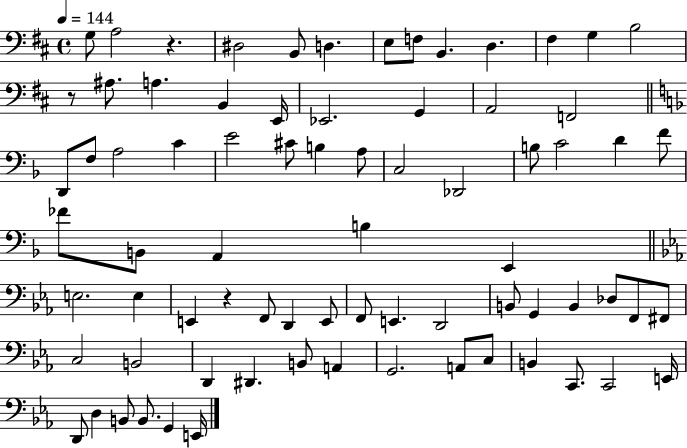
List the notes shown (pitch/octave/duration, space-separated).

G3/e A3/h R/q. D#3/h B2/e D3/q. E3/e F3/e B2/q. D3/q. F#3/q G3/q B3/h R/e A#3/e. A3/q. B2/q E2/s Eb2/h. G2/q A2/h F2/h D2/e F3/e A3/h C4/q E4/h C#4/e B3/q A3/e C3/h Db2/h B3/e C4/h D4/q F4/e Fb4/e B2/e A2/q B3/q E2/q E3/h. E3/q E2/q R/q F2/e D2/q E2/e F2/e E2/q. D2/h B2/e G2/q B2/q Db3/e F2/e F#2/e C3/h B2/h D2/q D#2/q. B2/e A2/q G2/h. A2/e C3/e B2/q C2/e. C2/h E2/s D2/e D3/q B2/e B2/e. G2/q E2/s